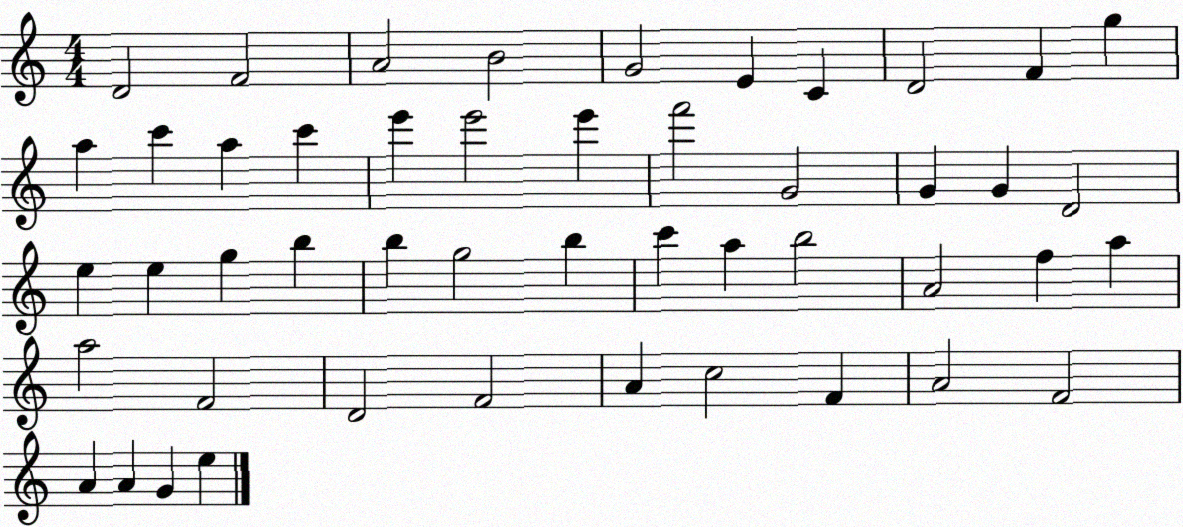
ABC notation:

X:1
T:
M:4/4
L:1/8
K:C
D4 F4 | A4 B4 | G4 E2 C2 | D4 F2 g2 |
a2 c'2 a2 c'2 | e'2 e'4 e'2 | f'4 G4 | G2 G2 D4 |
e2 e2 g2 b2 | b2 g4 b2 | c'2 a2 b4 | A4 f2 a2 |
a4 F4 | D4 F4 | A2 c4 F2 | A4 F4 |
A2 A2 G2 e2 |]